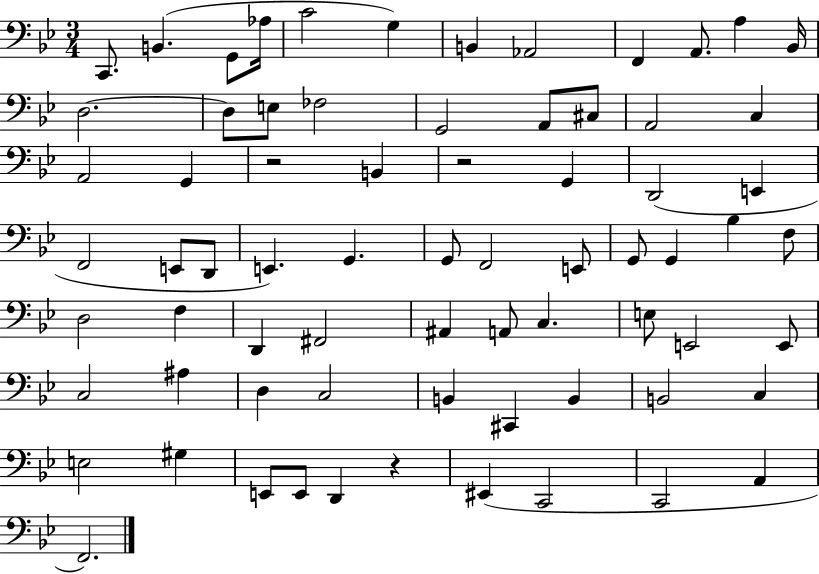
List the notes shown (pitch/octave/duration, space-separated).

C2/e. B2/q. G2/e Ab3/s C4/h G3/q B2/q Ab2/h F2/q A2/e. A3/q Bb2/s D3/h. D3/e E3/e Fb3/h G2/h A2/e C#3/e A2/h C3/q A2/h G2/q R/h B2/q R/h G2/q D2/h E2/q F2/h E2/e D2/e E2/q. G2/q. G2/e F2/h E2/e G2/e G2/q Bb3/q F3/e D3/h F3/q D2/q F#2/h A#2/q A2/e C3/q. E3/e E2/h E2/e C3/h A#3/q D3/q C3/h B2/q C#2/q B2/q B2/h C3/q E3/h G#3/q E2/e E2/e D2/q R/q E#2/q C2/h C2/h A2/q F2/h.